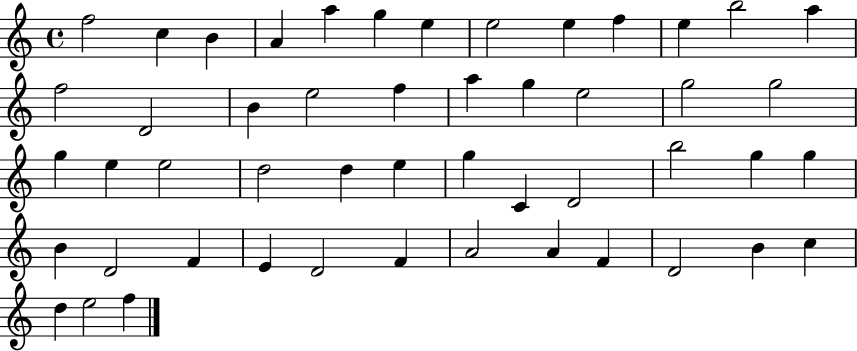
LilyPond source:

{
  \clef treble
  \time 4/4
  \defaultTimeSignature
  \key c \major
  f''2 c''4 b'4 | a'4 a''4 g''4 e''4 | e''2 e''4 f''4 | e''4 b''2 a''4 | \break f''2 d'2 | b'4 e''2 f''4 | a''4 g''4 e''2 | g''2 g''2 | \break g''4 e''4 e''2 | d''2 d''4 e''4 | g''4 c'4 d'2 | b''2 g''4 g''4 | \break b'4 d'2 f'4 | e'4 d'2 f'4 | a'2 a'4 f'4 | d'2 b'4 c''4 | \break d''4 e''2 f''4 | \bar "|."
}